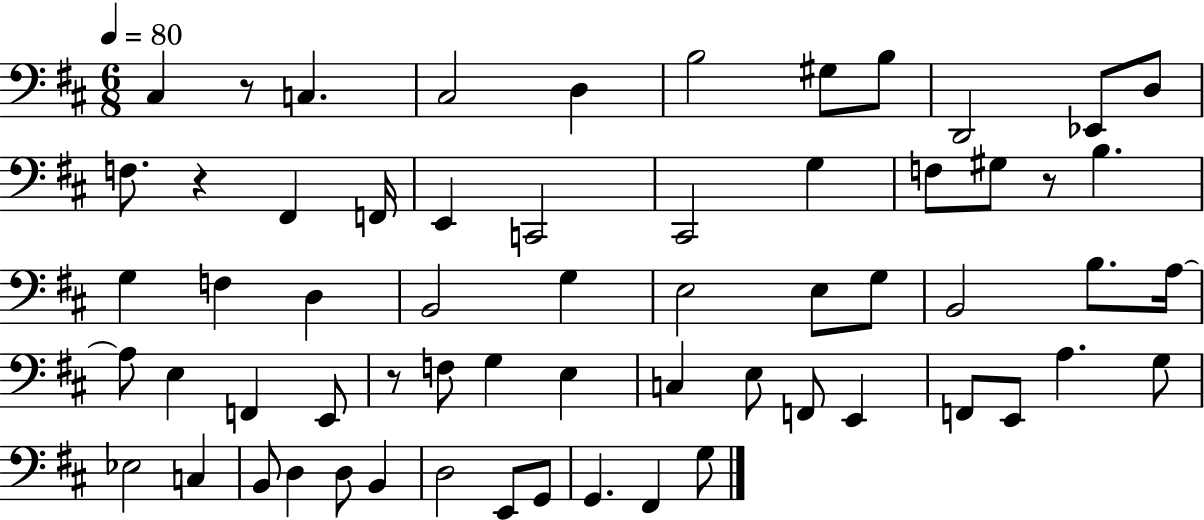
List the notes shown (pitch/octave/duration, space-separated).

C#3/q R/e C3/q. C#3/h D3/q B3/h G#3/e B3/e D2/h Eb2/e D3/e F3/e. R/q F#2/q F2/s E2/q C2/h C#2/h G3/q F3/e G#3/e R/e B3/q. G3/q F3/q D3/q B2/h G3/q E3/h E3/e G3/e B2/h B3/e. A3/s A3/e E3/q F2/q E2/e R/e F3/e G3/q E3/q C3/q E3/e F2/e E2/q F2/e E2/e A3/q. G3/e Eb3/h C3/q B2/e D3/q D3/e B2/q D3/h E2/e G2/e G2/q. F#2/q G3/e